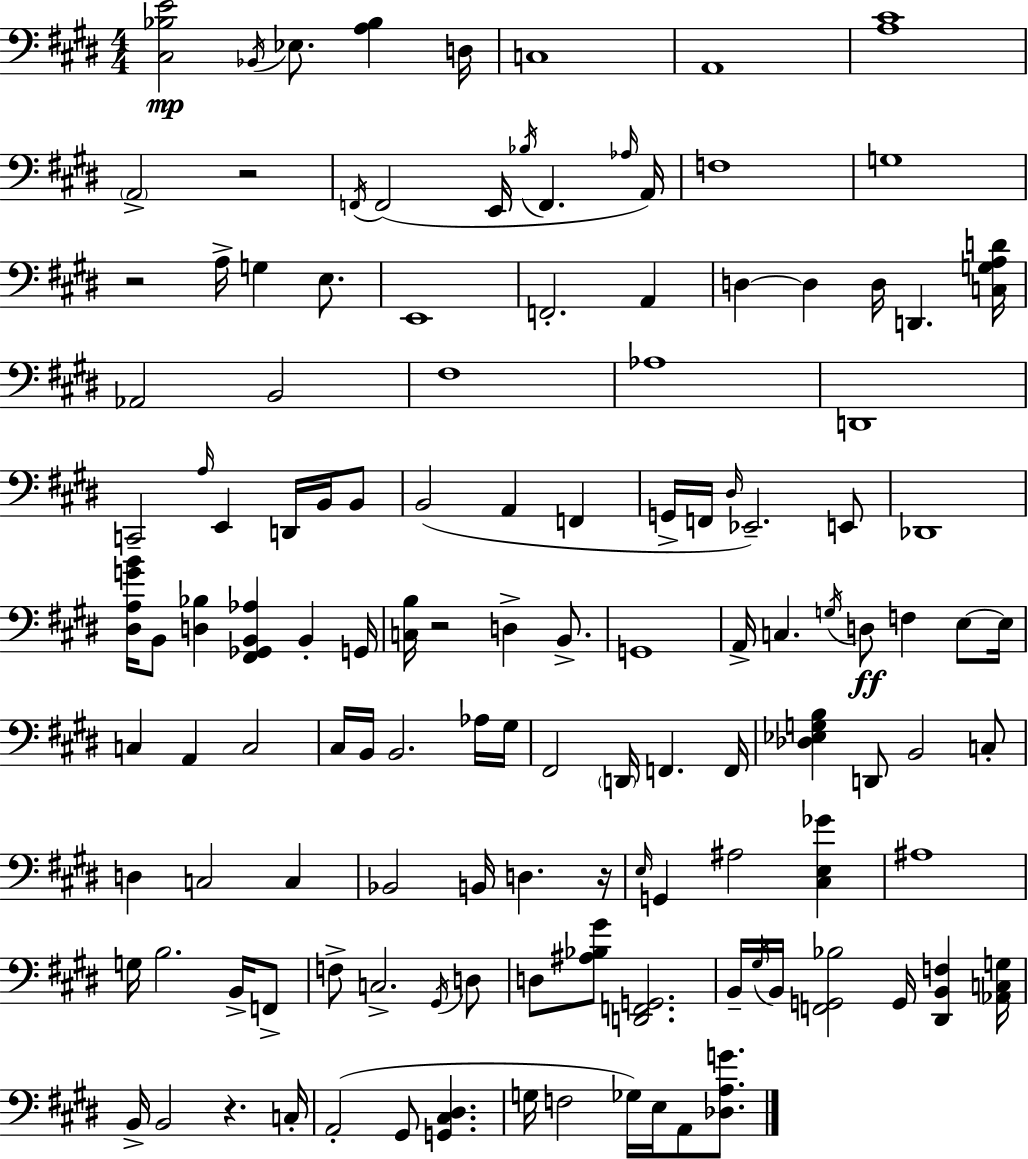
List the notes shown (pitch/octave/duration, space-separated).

[C#3,Bb3,E4]/h {Bb2/s} Eb3/e. [A3,Bb3]/q D3/s C3/w A2/w [A3,C#4]/w A2/h R/h {F2/s} F2/h E2/s {Bb3/s} F2/q. {Ab3/s} A2/s F3/w G3/w R/h A3/s G3/q E3/e. E2/w F2/h. A2/q D3/q D3/q D3/s D2/q. [C3,G3,A3,D4]/s Ab2/h B2/h F#3/w Ab3/w D2/w C2/h {A3/s} E2/q D2/s B2/s B2/e B2/h A2/q F2/q G2/s F2/s {D#3/s} Eb2/h. E2/e Db2/w [D#3,A3,G4,B4]/s B2/e [D3,Bb3]/q [F#2,Gb2,B2,Ab3]/q B2/q G2/s [C3,B3]/s R/h D3/q B2/e. G2/w A2/s C3/q. {G3/s} D3/e F3/q E3/e E3/s C3/q A2/q C3/h C#3/s B2/s B2/h. Ab3/s G#3/s F#2/h D2/s F2/q. F2/s [Db3,Eb3,G3,B3]/q D2/e B2/h C3/e D3/q C3/h C3/q Bb2/h B2/s D3/q. R/s {E3/s} G2/q A#3/h [C#3,E3,Gb4]/q A#3/w G3/s B3/h. B2/s F2/e F3/e C3/h. {G#2/s} D3/e D3/e [A#3,Bb3,G#4]/e [D2,F2,G2]/h. B2/s {G#3/s} B2/s [F2,G2,Bb3]/h G2/s [D#2,B2,F3]/q [Ab2,C3,G3]/s B2/s B2/h R/q. C3/s A2/h G#2/e [G2,C#3,D#3]/q. G3/s F3/h Gb3/s E3/s A2/e [Db3,A3,G4]/e.